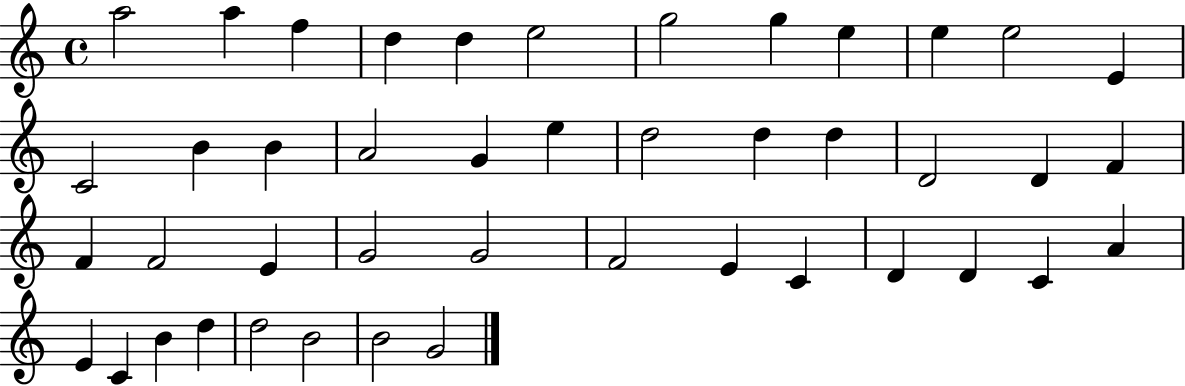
{
  \clef treble
  \time 4/4
  \defaultTimeSignature
  \key c \major
  a''2 a''4 f''4 | d''4 d''4 e''2 | g''2 g''4 e''4 | e''4 e''2 e'4 | \break c'2 b'4 b'4 | a'2 g'4 e''4 | d''2 d''4 d''4 | d'2 d'4 f'4 | \break f'4 f'2 e'4 | g'2 g'2 | f'2 e'4 c'4 | d'4 d'4 c'4 a'4 | \break e'4 c'4 b'4 d''4 | d''2 b'2 | b'2 g'2 | \bar "|."
}